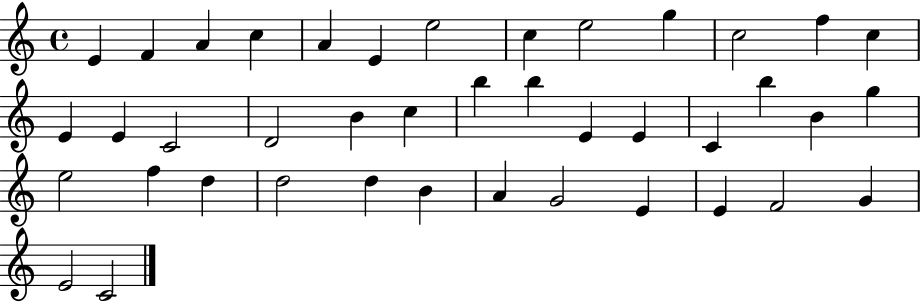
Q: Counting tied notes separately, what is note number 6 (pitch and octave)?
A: E4